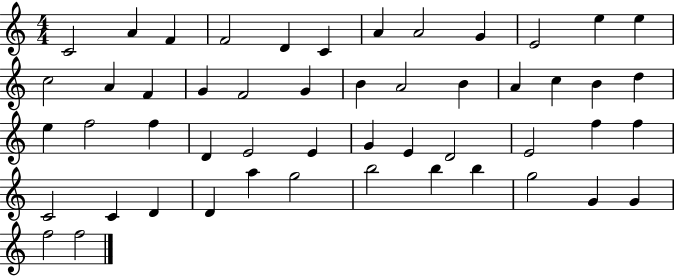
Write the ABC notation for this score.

X:1
T:
M:4/4
L:1/8
K:C
C4 A2 F2 | F4 D2 C2 | A2 A4 G2 | E4 e2 e2 |
c4 A2 F2 | G2 F4 G2 | B2 A4 B2 | A2 c2 B2 d2 |
e2 f4 f2 | D2 E4 E2 | G2 E2 D4 | E4 f2 f2 |
C4 C2 D2 | D2 a2 g4 | b4 b2 b2 | g4 G2 G2 |
f4 f4 |]